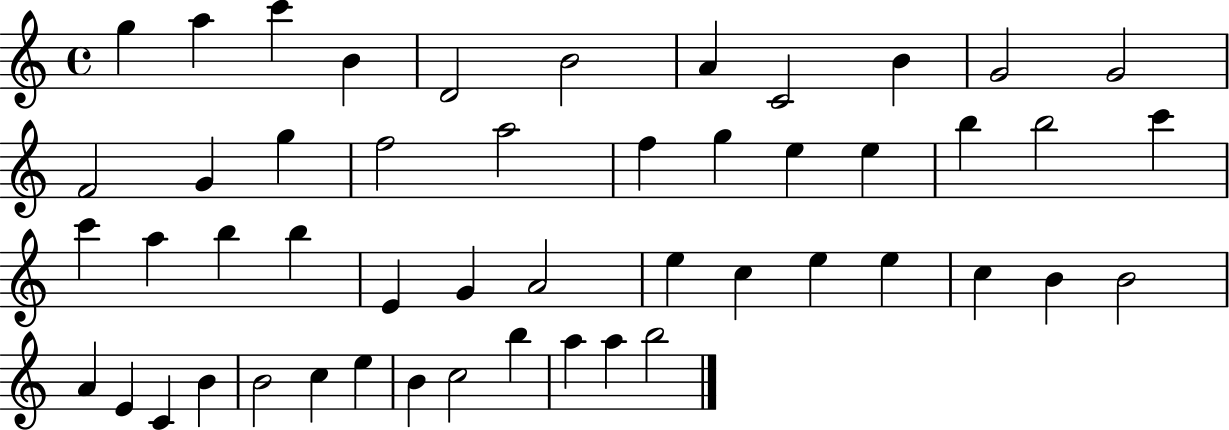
{
  \clef treble
  \time 4/4
  \defaultTimeSignature
  \key c \major
  g''4 a''4 c'''4 b'4 | d'2 b'2 | a'4 c'2 b'4 | g'2 g'2 | \break f'2 g'4 g''4 | f''2 a''2 | f''4 g''4 e''4 e''4 | b''4 b''2 c'''4 | \break c'''4 a''4 b''4 b''4 | e'4 g'4 a'2 | e''4 c''4 e''4 e''4 | c''4 b'4 b'2 | \break a'4 e'4 c'4 b'4 | b'2 c''4 e''4 | b'4 c''2 b''4 | a''4 a''4 b''2 | \break \bar "|."
}